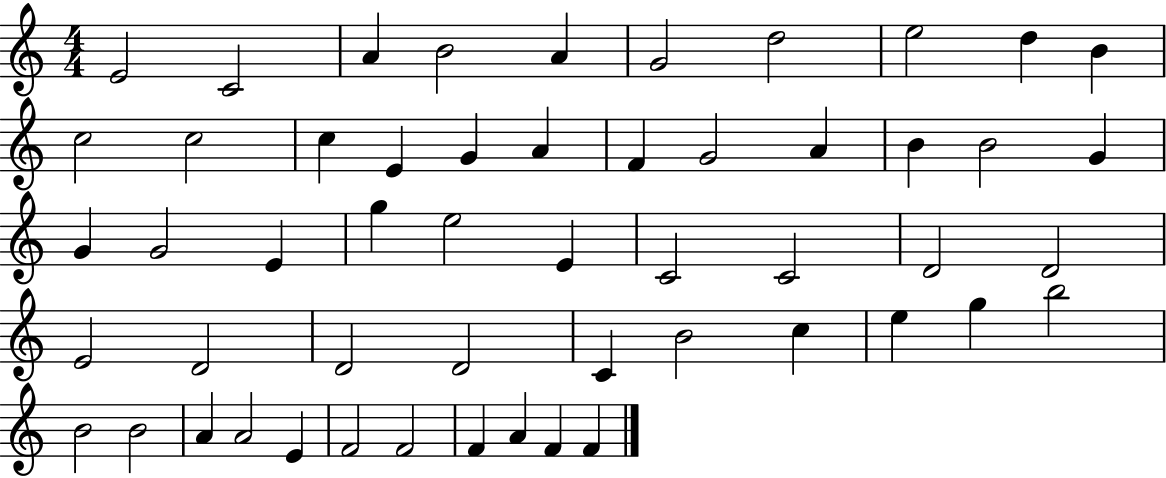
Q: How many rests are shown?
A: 0